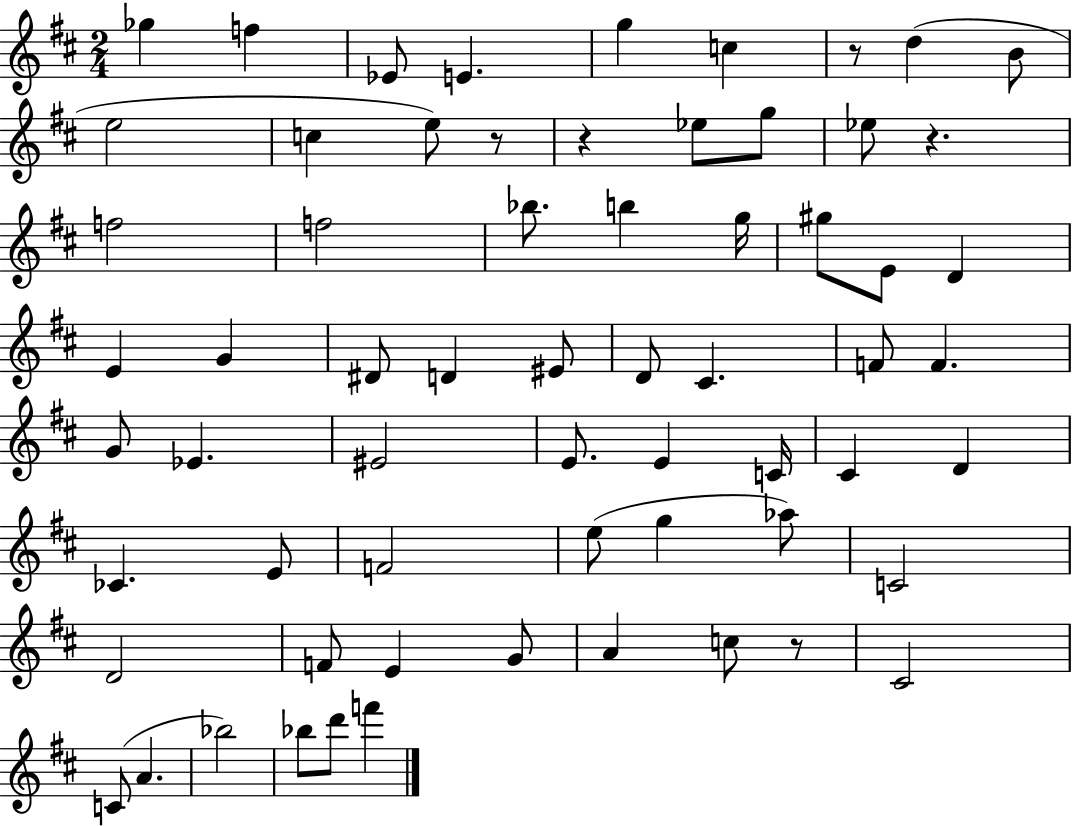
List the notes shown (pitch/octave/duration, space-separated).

Gb5/q F5/q Eb4/e E4/q. G5/q C5/q R/e D5/q B4/e E5/h C5/q E5/e R/e R/q Eb5/e G5/e Eb5/e R/q. F5/h F5/h Bb5/e. B5/q G5/s G#5/e E4/e D4/q E4/q G4/q D#4/e D4/q E#4/e D4/e C#4/q. F4/e F4/q. G4/e Eb4/q. E#4/h E4/e. E4/q C4/s C#4/q D4/q Cb4/q. E4/e F4/h E5/e G5/q Ab5/e C4/h D4/h F4/e E4/q G4/e A4/q C5/e R/e C#4/h C4/e A4/q. Bb5/h Bb5/e D6/e F6/q